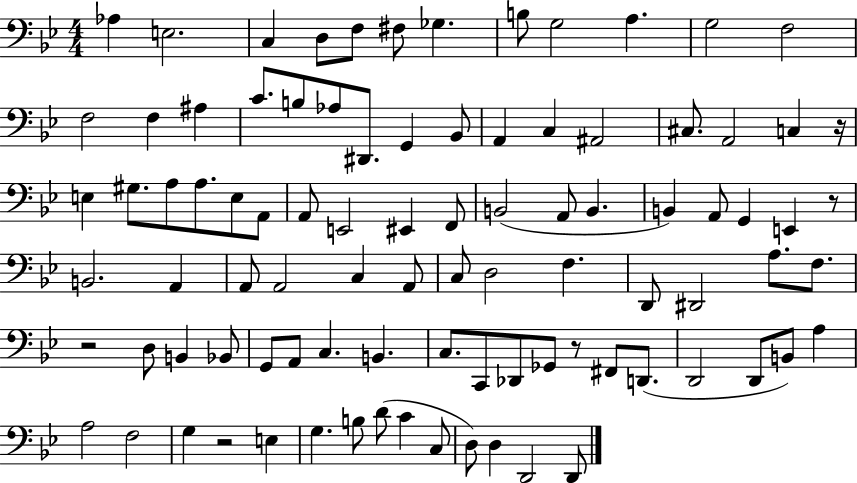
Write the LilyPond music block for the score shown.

{
  \clef bass
  \numericTimeSignature
  \time 4/4
  \key bes \major
  aes4 e2. | c4 d8 f8 fis8 ges4. | b8 g2 a4. | g2 f2 | \break f2 f4 ais4 | c'8. b8 aes8 dis,8. g,4 bes,8 | a,4 c4 ais,2 | cis8. a,2 c4 r16 | \break e4 gis8. a8 a8. e8 a,8 | a,8 e,2 eis,4 f,8 | b,2( a,8 b,4. | b,4) a,8 g,4 e,4 r8 | \break b,2. a,4 | a,8 a,2 c4 a,8 | c8 d2 f4. | d,8 dis,2 a8. f8. | \break r2 d8 b,4 bes,8 | g,8 a,8 c4. b,4. | c8. c,8 des,8 ges,8 r8 fis,8 d,8.( | d,2 d,8 b,8) a4 | \break a2 f2 | g4 r2 e4 | g4. b8 d'8( c'4 c8 | d8) d4 d,2 d,8 | \break \bar "|."
}